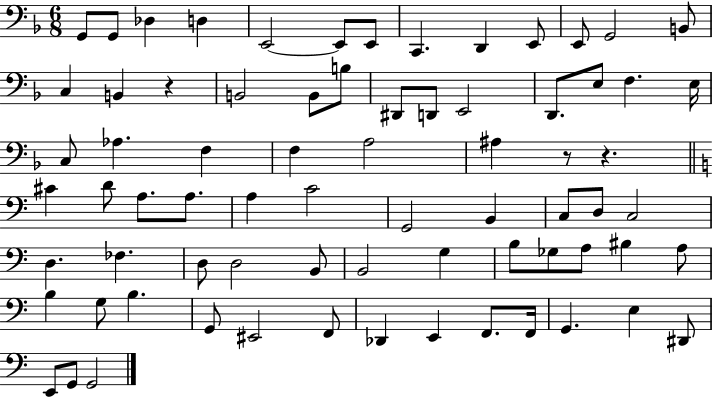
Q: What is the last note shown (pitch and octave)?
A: G2